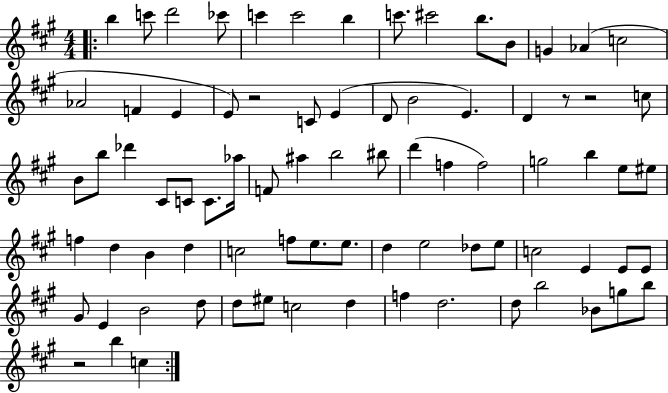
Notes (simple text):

B5/q C6/e D6/h Cb6/e C6/q C6/h B5/q C6/e. C#6/h B5/e. B4/e G4/q Ab4/q C5/h Ab4/h F4/q E4/q E4/e R/h C4/e E4/q D4/e B4/h E4/q. D4/q R/e R/h C5/e B4/e B5/e Db6/q C#4/e C4/e C4/e. Ab5/s F4/e A#5/q B5/h B#5/e D6/q F5/q F5/h G5/h B5/q E5/e E#5/e F5/q D5/q B4/q D5/q C5/h F5/e E5/e. E5/e. D5/q E5/h Db5/e E5/e C5/h E4/q E4/e E4/e G#4/e E4/q B4/h D5/e D5/e E#5/e C5/h D5/q F5/q D5/h. D5/e B5/h Bb4/e G5/e B5/e R/h B5/q C5/q